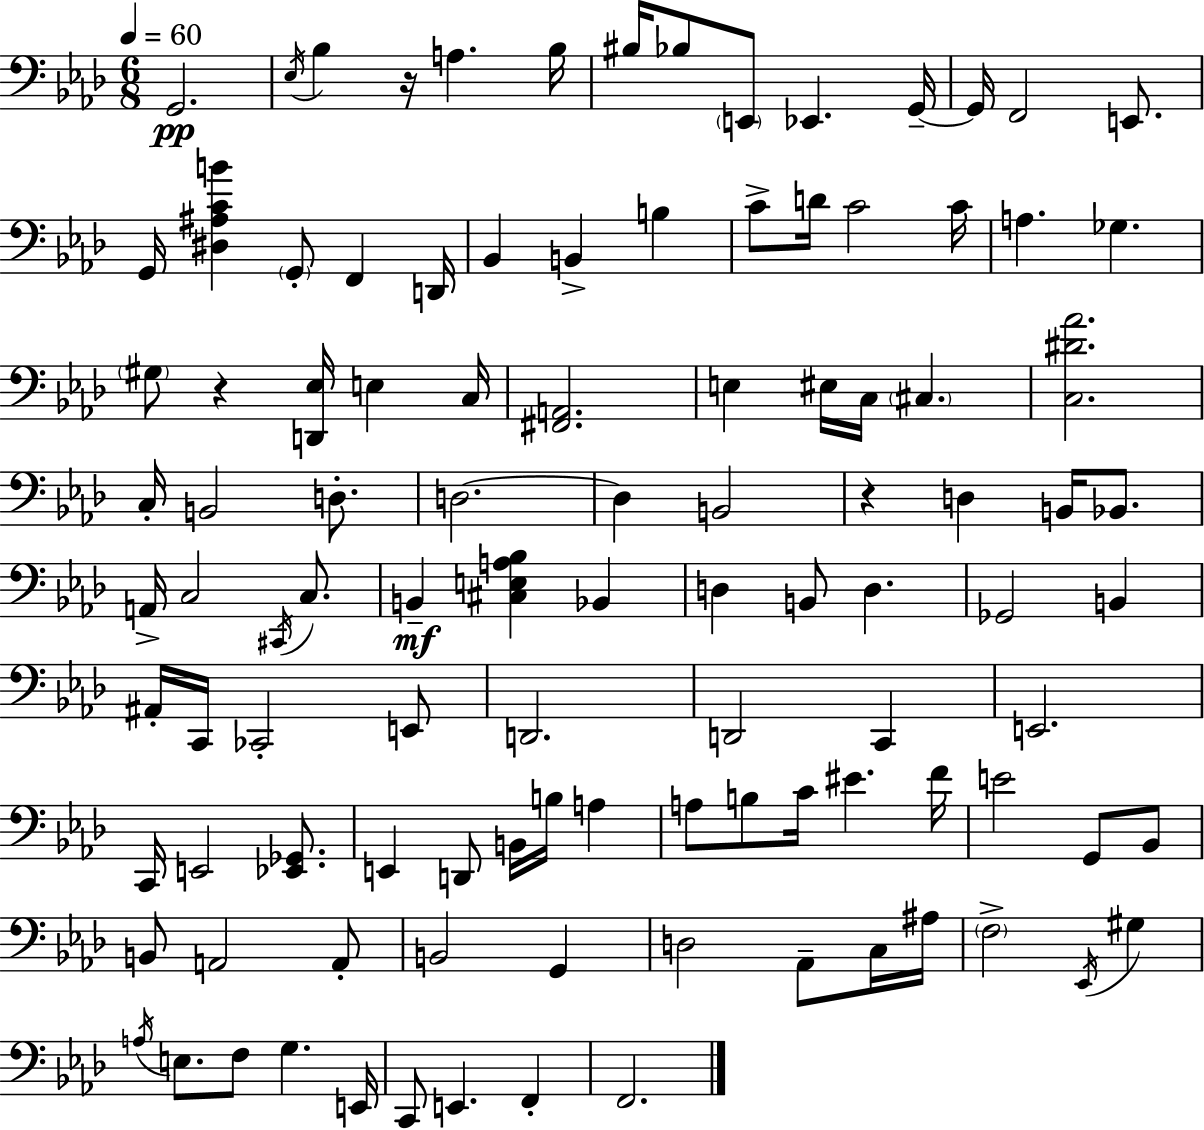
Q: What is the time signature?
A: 6/8